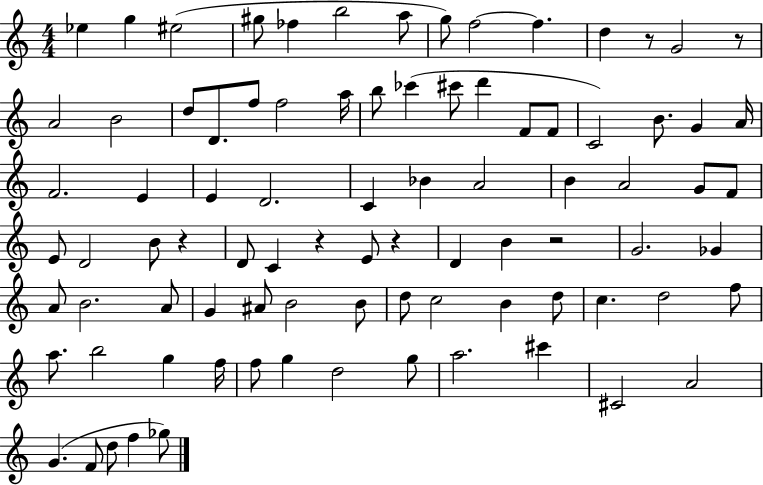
X:1
T:
M:4/4
L:1/8
K:C
_e2 g2 (^e4 | ^g _f2 b4 a | g) f4- f3 | d2 z G4 z |
A4 B4 | d D3/2 f f4 a/2 | b (_c'2 ^c' d'2 F F | C4) B3/2 G2 A/2 |
F6 E2 | E2 D6 | C2 _B2 A4 | B2 A4 G F |
E D4 B z2 | D C2 z2 E z2 | D2 B2 z4 | G6 _G2 |
A B6 A | G2 ^A B4 B | d c4 B2 d | c3 d4 f |
a3/2 b4 g2 f/2 | f g2 d4 g | a6 ^c'2 | ^C4 A4 |
(G3 F d f2 _g) |]